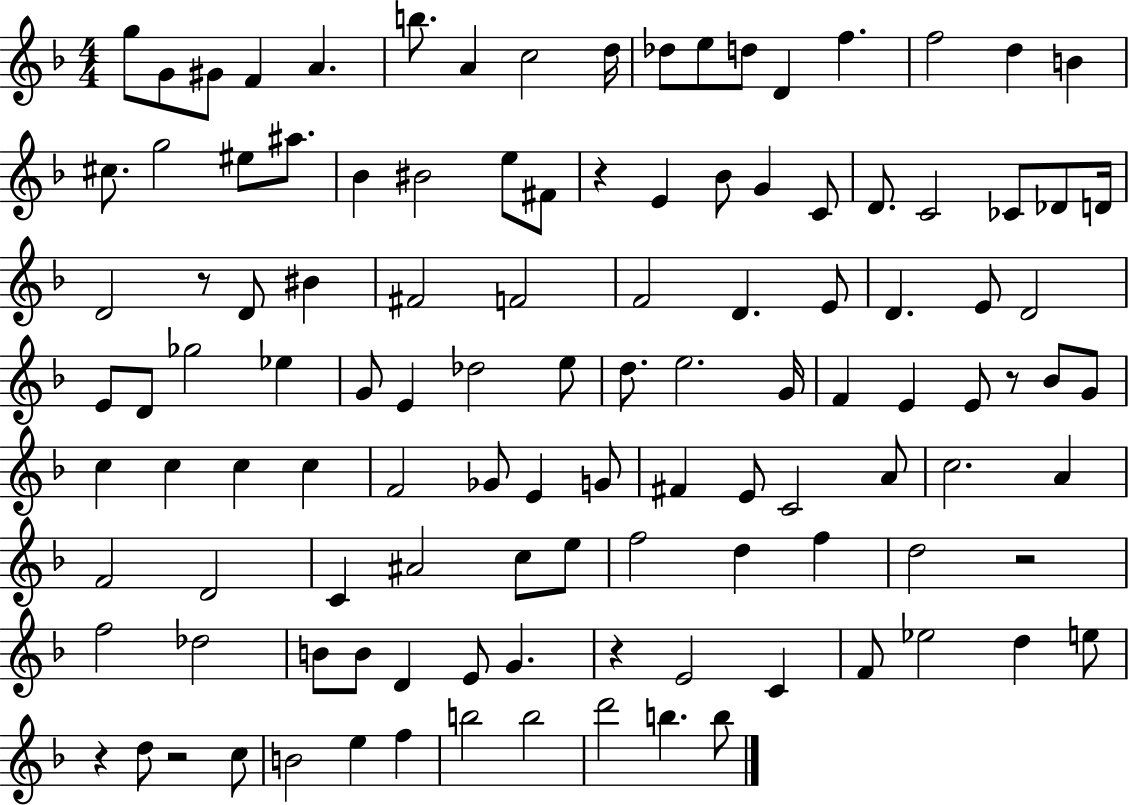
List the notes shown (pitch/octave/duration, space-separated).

G5/e G4/e G#4/e F4/q A4/q. B5/e. A4/q C5/h D5/s Db5/e E5/e D5/e D4/q F5/q. F5/h D5/q B4/q C#5/e. G5/h E#5/e A#5/e. Bb4/q B#4/h E5/e F#4/e R/q E4/q Bb4/e G4/q C4/e D4/e. C4/h Cb4/e Db4/e D4/s D4/h R/e D4/e B#4/q F#4/h F4/h F4/h D4/q. E4/e D4/q. E4/e D4/h E4/e D4/e Gb5/h Eb5/q G4/e E4/q Db5/h E5/e D5/e. E5/h. G4/s F4/q E4/q E4/e R/e Bb4/e G4/e C5/q C5/q C5/q C5/q F4/h Gb4/e E4/q G4/e F#4/q E4/e C4/h A4/e C5/h. A4/q F4/h D4/h C4/q A#4/h C5/e E5/e F5/h D5/q F5/q D5/h R/h F5/h Db5/h B4/e B4/e D4/q E4/e G4/q. R/q E4/h C4/q F4/e Eb5/h D5/q E5/e R/q D5/e R/h C5/e B4/h E5/q F5/q B5/h B5/h D6/h B5/q. B5/e